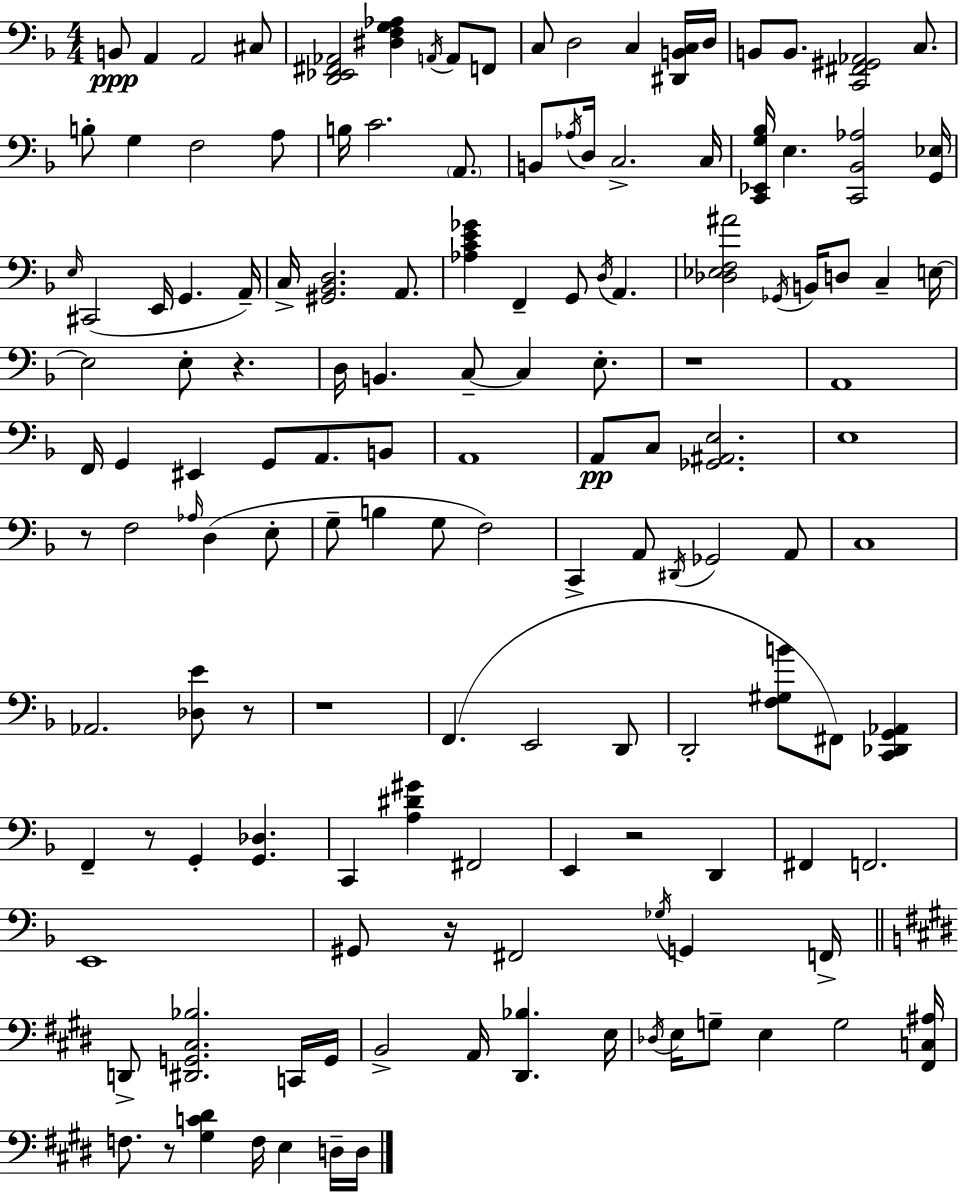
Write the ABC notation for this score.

X:1
T:
M:4/4
L:1/8
K:F clef=bass
!ppp!=B,, A,,2 A,,4 ^C, | [D,,_E,,^F,,_A,,]4 [^D,=F,G,_A,]2 {/=A,,/2} =A,, =F,, | C, D,4 C,2 [^D,,=B,,C,]/2 =D,/2 | =B,, =B,,3/2 [C,,^F,,^G,,_A,,]4 C,3/2 |
.=B, G,2 F,4 A, | =B,/2 C6 A,,3/2 | =B,, {/_A,/2} D,/2 !accent!C,6 C,/2 | [C,,_E,,G,B,]/2 =E,3 [C,,B,,_A,]4 [G,,_E,]/2 |
{E,/2} (^C,,4 E,,/2 G,,3 !tenuto!A,,/2) | !accent!C,/2 [^G,,B,,D,]6 A,,3/2 | [_A,CE_G]2 !tenuto!F,,2 =G,, {/D,/2} =A,,3 | [_D,_E,F,^A]4 {/_G,,/2} =B,,/2 =D, !tenuto!C,2 =E,/2- |
E,4 .E, z3 | D,/2 =B,,3 !tenuto!C,- C,2 .E,3/2 | z8 | A,,8 |
F,,/2 G,,2 ^E,,2 G,, A,,3/2 =B,, | A,,8 | !pp!A,, C, [_G,,^A,,E,]6 | E,8 |
z F,4 {_A,/2} (D,2 .E, | !tenuto!G, =B,2 G, F,4) | !accent!C,,2 A,, {/^D,,/2} _G,,4 A,, | C,8 |
_A,,6 [_D,E] z | z8 | (F,,3 E,,4 D,, | .D,,4 [F,^G,=B] ^F,,) [C,,_D,,=G,,_A,,]2 |
!tenuto!F,,2 z .G,,2 [G,,_D,]3 | C,,2 [A,^D^G]2 ^F,,4 | E,,2 z4 D,,2 | ^F,,2 =F,,6 |
E,,8 | ^G,, z/2 ^F,,4 {/_G,/2} =G,,2 !accent!=F,,/2 ||
K:E clef=bass
!accent!=D,, [^D,,=G,,C,_B,]6 =C,,/2 =G,,/2 | !accent!B,,4 A,,/2 [D,,_B,]3 E,/2 | {/_D,/2} E,/2 !tenuto!=G, E,2 =G,4 [F,,=C,^A,]/2 | =F,3/2 z [G,=CD]2 =F,/2 E,2 !tenuto!=D,/2 =D,/2 |]